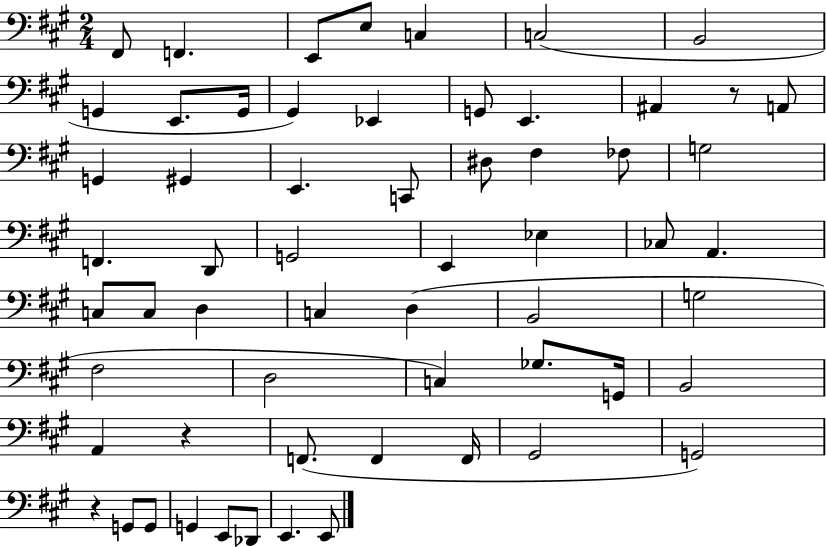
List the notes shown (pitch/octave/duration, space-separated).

F#2/e F2/q. E2/e E3/e C3/q C3/h B2/h G2/q E2/e. G2/s G#2/q Eb2/q G2/e E2/q. A#2/q R/e A2/e G2/q G#2/q E2/q. C2/e D#3/e F#3/q Fb3/e G3/h F2/q. D2/e G2/h E2/q Eb3/q Cb3/e A2/q. C3/e C3/e D3/q C3/q D3/q B2/h G3/h F#3/h D3/h C3/q Gb3/e. G2/s B2/h A2/q R/q F2/e. F2/q F2/s G#2/h G2/h R/q G2/e G2/e G2/q E2/e Db2/e E2/q. E2/e